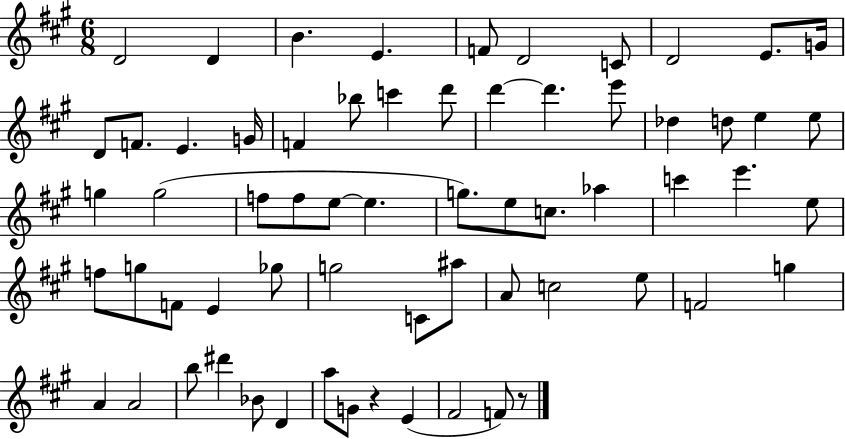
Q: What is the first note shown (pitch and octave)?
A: D4